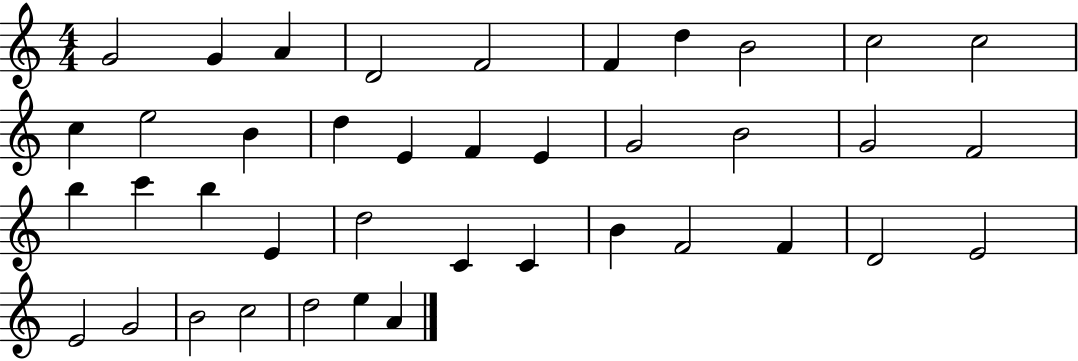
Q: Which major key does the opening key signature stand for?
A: C major